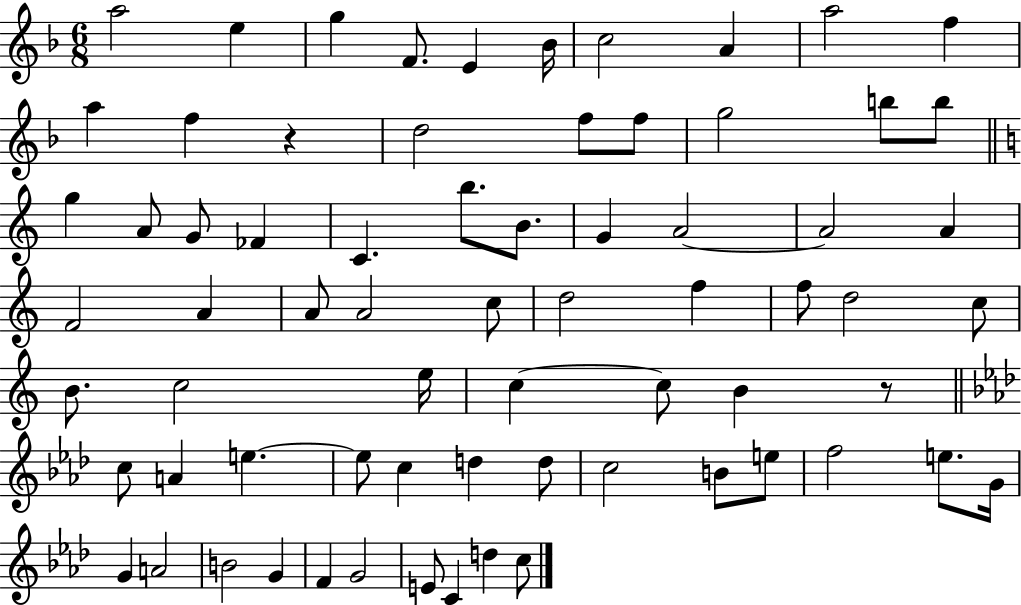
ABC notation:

X:1
T:
M:6/8
L:1/8
K:F
a4 e2 | g2 F3/2 E2 B/2 | c4 A2 | a4 f2 |
a2 f2 z2 | d4 f f | g4 =b =b ||
K:Am
g2 A G _F2 | C3 b3/2 B3/2 | G2 A4- | A4 A2 |
F4 A2 | A A4 c | d4 f2 | f d4 c |
B3/2 c4 e/2 | c2- c B2 z ||
K:Ab
c =A2 =e3- | =e c2 =d2 =d | c4 =B =e | f4 =e3/2 G/2 |
G2 =A4 | =B4 G2 | F2 G4 | =E C2 =d2 c |]